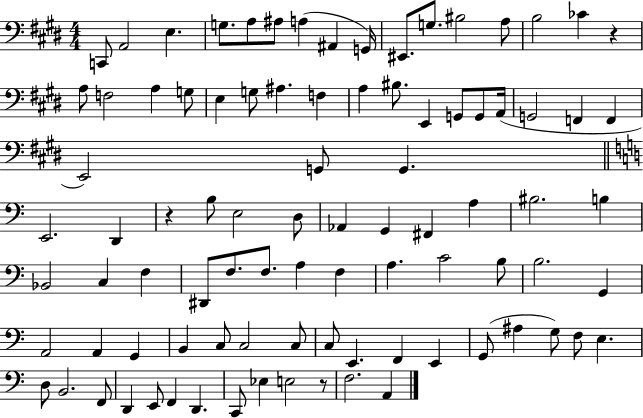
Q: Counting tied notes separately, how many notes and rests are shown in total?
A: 90